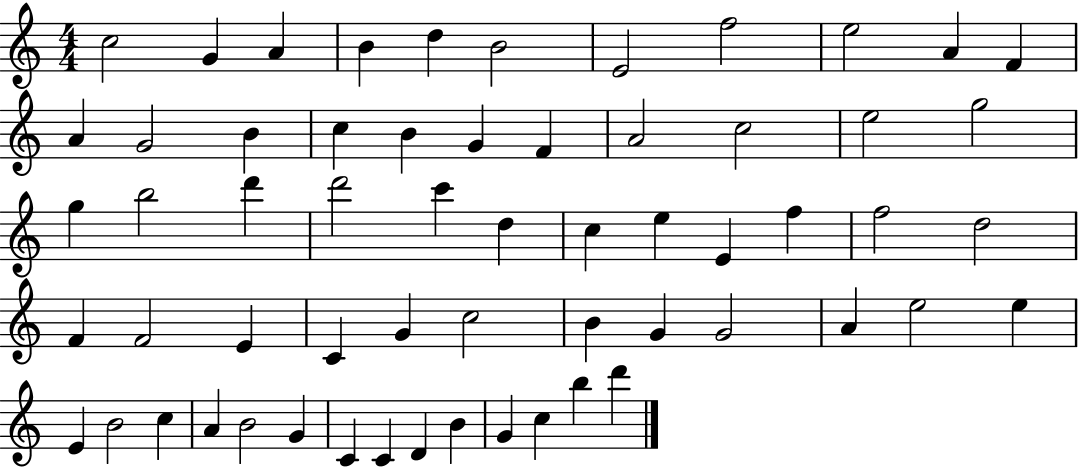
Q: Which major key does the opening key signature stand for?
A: C major